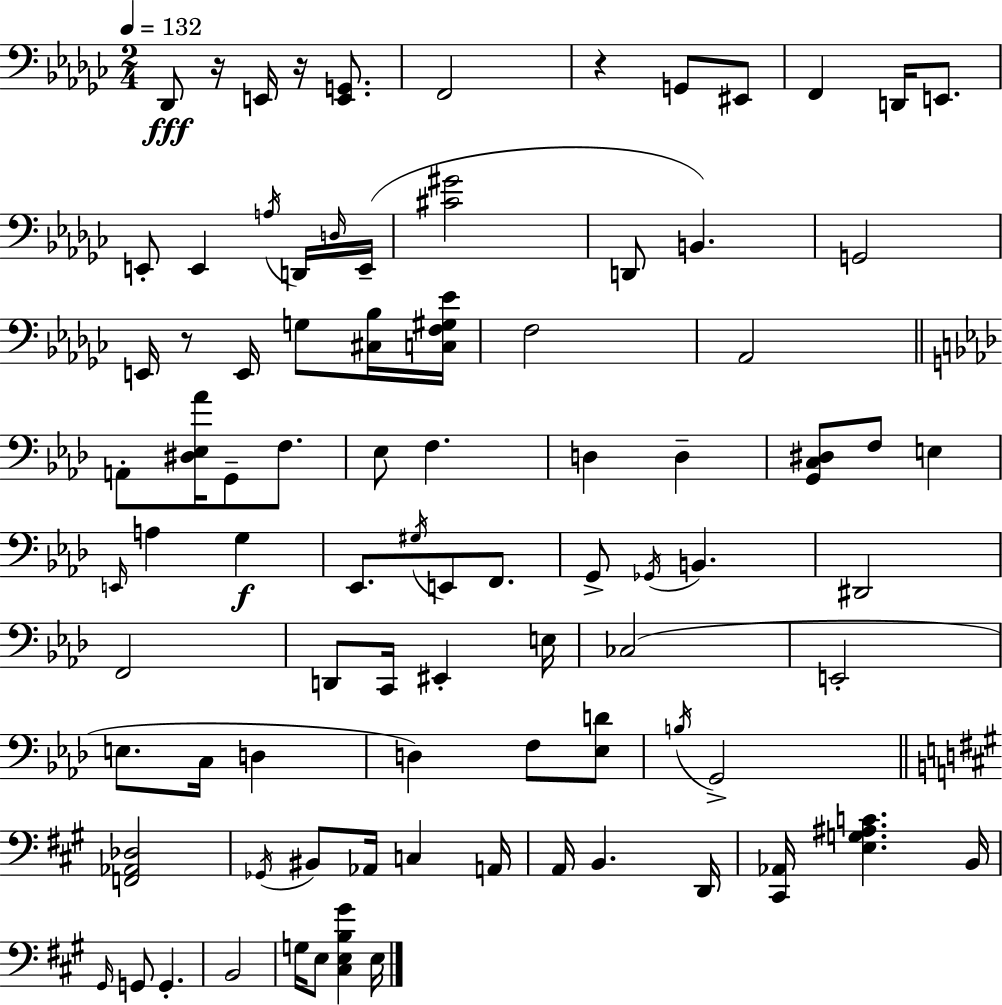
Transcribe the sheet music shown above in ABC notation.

X:1
T:
M:2/4
L:1/8
Q:1/4=132
K:Ebm clef=bass
!fff!D,, z/2 =E,,/2 z/2 [=E,,=G,,]3/2 | F,,4 | z2 =G,, ^E,, | F,,2 =D,,/2 =E,,3/2 |
.=E,, =E,,2 {/=A,/2} =D,,/2 {=D,/2} (!tenuto!=E,,/2 | [^C^G]4 | =D,, =B,,3) | =G,,4 |
=E,,/2 z =E,,/2 =G, [^C,B,]/2 [=C,F,^G,_E]/2 | F,4 | A,,4 ||
K:Fm clef=bass
.=A,, [^D,E,_A]/2 !tenuto!G,, F,3/2 | E, F,3 | =D,2 !tenuto!=D,2 | [G,,C,^D,] F, =E,2 |
{=E,,/2} =A,2 !f!G,2 | E,,3/2 {/^G,/2} =E,, F,,3/2 | !accent!G,, {/_G,,/2} =B,,3 | ^D,,4 |
F,,4 | =D,, C,,/2 .^E,,2 =E,/2 | (_C,4 | .=E,,4 |
=E,3/2 C,/2 =D,2 | =D,2) F, [E,=D] | {/=B,/2} !accent!G,,4 ||
K:A clef=bass
[=F,,_A,,_D,]4 | {/_G,,/2} ^B,, _A,,/2 =C,2 =A,,/2 | A,,/2 B,,3 D,,/2 | [C,,_A,,]/2 [E,=G,^A,=C]3 B,,/2 |
{G,,/2} =G,, .=G,,3 | B,,4 | =G,/2 E, [C,E,B,^G]2 E,/2 |]